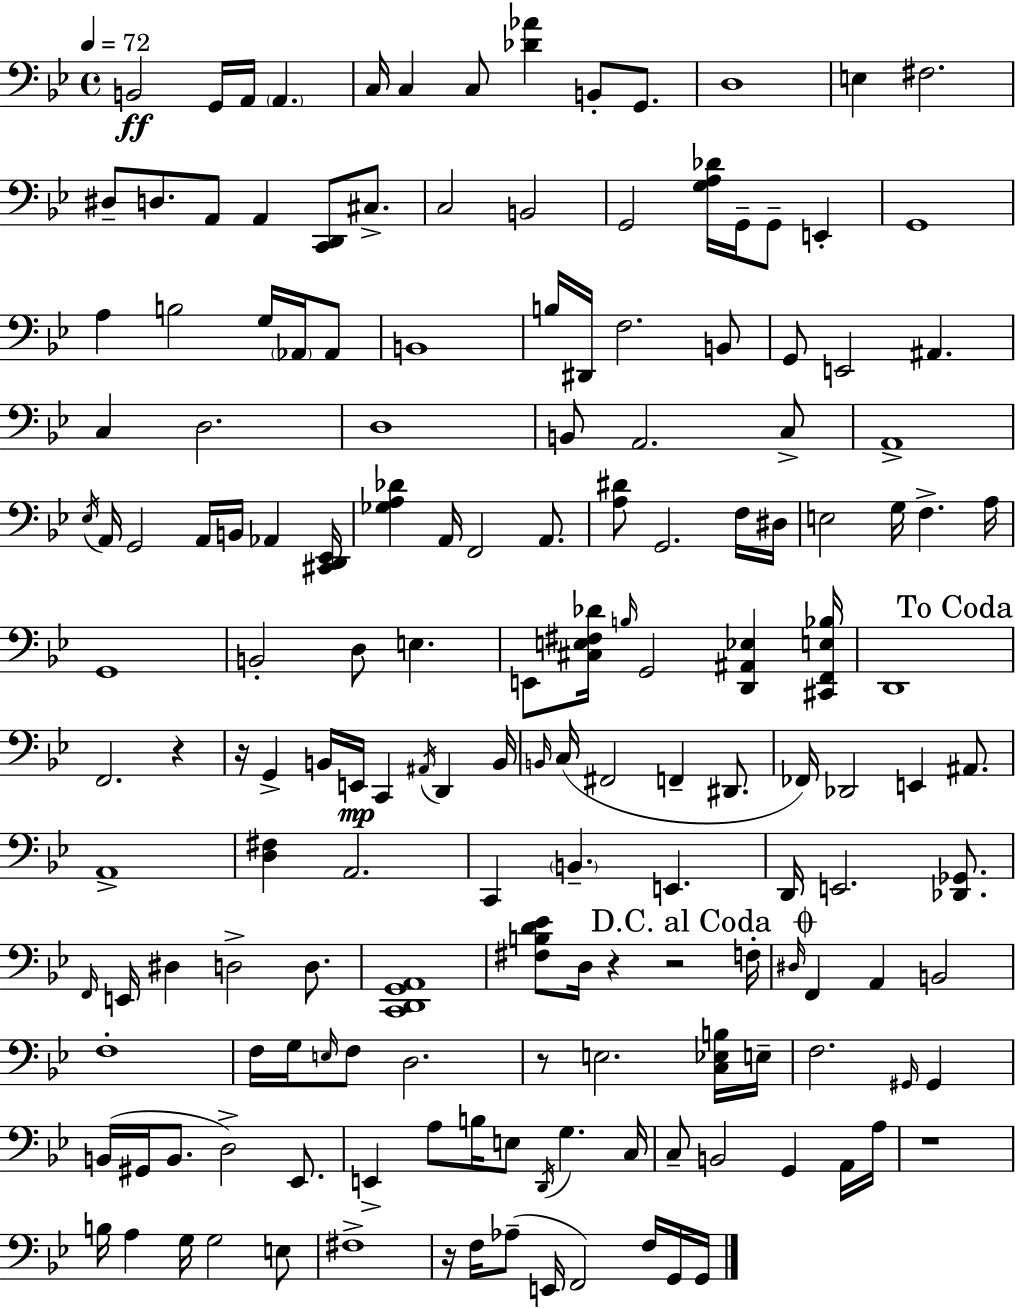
{
  \clef bass
  \time 4/4
  \defaultTimeSignature
  \key bes \major
  \tempo 4 = 72
  b,2\ff g,16 a,16 \parenthesize a,4. | c16 c4 c8 <des' aes'>4 b,8-. g,8. | d1 | e4 fis2. | \break dis8-- d8. a,8 a,4 <c, d,>8 cis8.-> | c2 b,2 | g,2 <g a des'>16 g,16-- g,8-- e,4-. | g,1 | \break a4 b2 g16 \parenthesize aes,16 aes,8 | b,1 | b16 dis,16 f2. b,8 | g,8 e,2 ais,4. | \break c4 d2. | d1 | b,8 a,2. c8-> | a,1-> | \break \acciaccatura { ees16 } a,16 g,2 a,16 b,16 aes,4 <cis, d, ees,>16 | <ges a des'>4 a,16 f,2 a,8. | <a dis'>8 g,2. f16 dis16 | e2 g16 f4.-> a16 | \break g,1 | b,2-. d8 e4. | e,8 <cis e fis des'>16 \grace { b16 } g,2 <d, ais, ees>4 <cis, f, e bes>16 | d,1 | \break \once \override Score.RehearsalMark.break-visibility = #begin-of-line-invisible \once \override Score.RehearsalMark.self-alignment-X = #RIGHT \mark "To Coda" f,2. r4 | r16 g,4-> b,16 e,16\mp c,4 \acciaccatura { ais,16 } d,4 b,16 | \grace { b,16 }( c16 fis,2 f,4-- dis,8. | fes,16) des,2 e,4 ais,8. | \break a,1-> | <d fis>4 a,2. | c,4 \parenthesize b,4.-- e,4. | d,16 e,2. <des, ges,>8. | \break \grace { f,16 } e,16 dis4 d2-> d8. | <c, d, g, a,>1 | <fis b d' ees'>8 d16 r4 r2 f16-. | \once \override Score.RehearsalMark.break-visibility = #begin-of-line-invisible \once \override Score.RehearsalMark.self-alignment-X = #RIGHT \mark "D.C. al Coda" \grace { dis16 } <>^\markup { \musicglyph "scripts.coda" } f,4 a,4 b,2 | \break f1-. | f16 g16 \grace { e16 } f8 d2. | r8 e2. <c ees b>16 e16-- | f2. \grace { gis,16 } gis,4 | \break b,16( gis,16 b,8. d2->) ees,8. | e,4-> a8 b16 e8 \acciaccatura { d,16 } g4. c16 | c8-- b,2 g,4 a,16 a16 | r1 | \break b16 a4 g16 g2 e8 | fis1-> | r16 f16 aes8--( e,16 f,2) f16 g,16 g,16 | \bar "|."
}